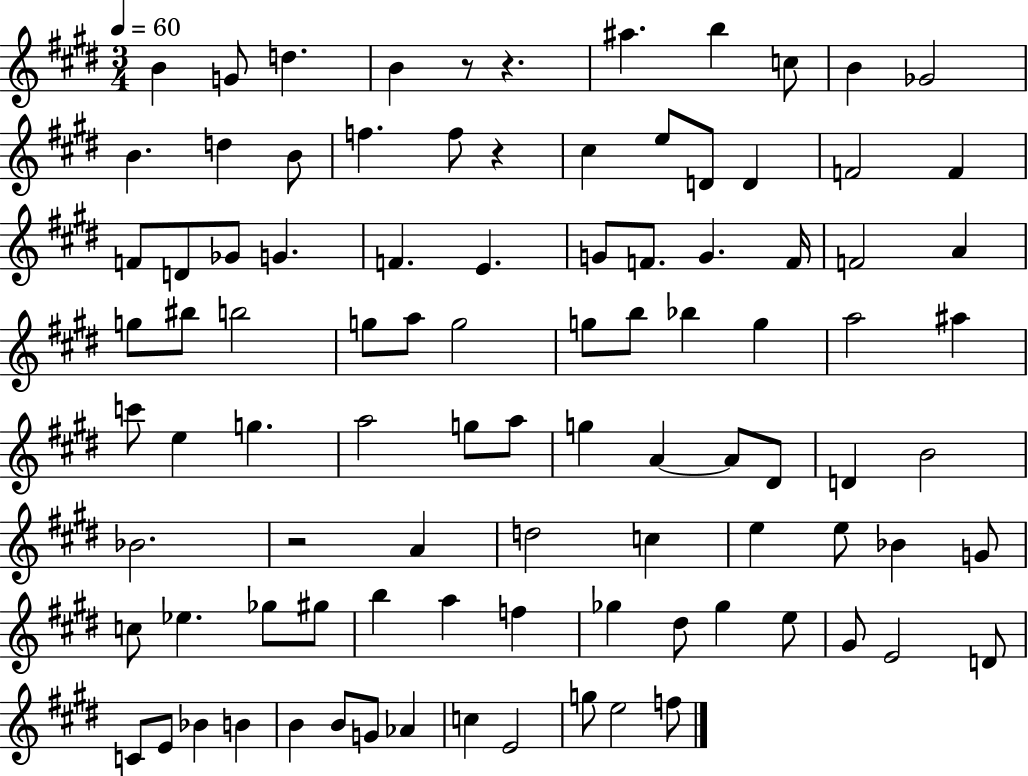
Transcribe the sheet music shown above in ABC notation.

X:1
T:
M:3/4
L:1/8
Q:1/4=60
K:E
B2 =G =d3 | B2 z z3 | ^a3 b2 =c | B2 _G4 |
B3 =d2 B | =f3 =f z2 | c2 e =D =D2 | =F4 =F2 |
=F =D _G =G3 | =F3 E3 | =G =F3/2 =G3 =F/2 | =F4 A2 |
=g ^b =b4 | =g a =g4 | =g b _b2 =g2 | a4 ^a2 |
=c' e2 =g3 | a4 =g a | =g2 A2- A D | =D2 B4 |
_B6 | z4 A2 | =d4 =c2 | e2 e _B2 =G |
=c _e3 _g ^g | b2 a2 =f2 | _g2 d _g2 e | G E4 =D |
=C E _B2 =B2 | B2 B =G _A2 | =c2 E4 | =g e4 =f |]